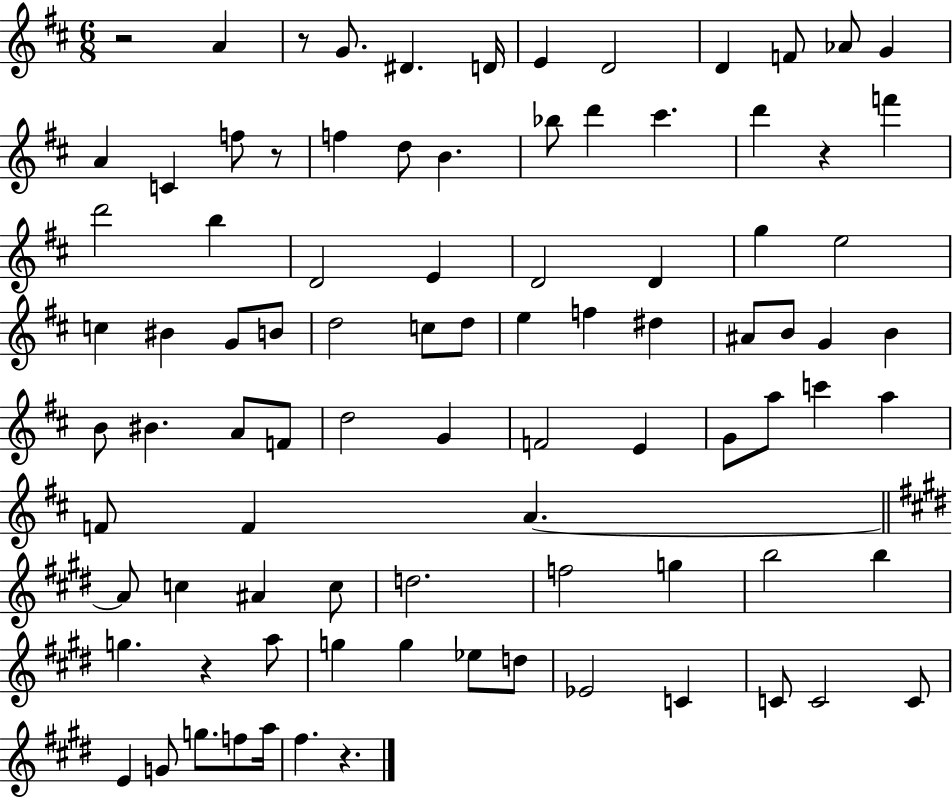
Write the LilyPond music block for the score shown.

{
  \clef treble
  \numericTimeSignature
  \time 6/8
  \key d \major
  r2 a'4 | r8 g'8. dis'4. d'16 | e'4 d'2 | d'4 f'8 aes'8 g'4 | \break a'4 c'4 f''8 r8 | f''4 d''8 b'4. | bes''8 d'''4 cis'''4. | d'''4 r4 f'''4 | \break d'''2 b''4 | d'2 e'4 | d'2 d'4 | g''4 e''2 | \break c''4 bis'4 g'8 b'8 | d''2 c''8 d''8 | e''4 f''4 dis''4 | ais'8 b'8 g'4 b'4 | \break b'8 bis'4. a'8 f'8 | d''2 g'4 | f'2 e'4 | g'8 a''8 c'''4 a''4 | \break f'8 f'4 a'4.~ | \bar "||" \break \key e \major a'8 c''4 ais'4 c''8 | d''2. | f''2 g''4 | b''2 b''4 | \break g''4. r4 a''8 | g''4 g''4 ees''8 d''8 | ees'2 c'4 | c'8 c'2 c'8 | \break e'4 g'8 g''8. f''8 a''16 | fis''4. r4. | \bar "|."
}